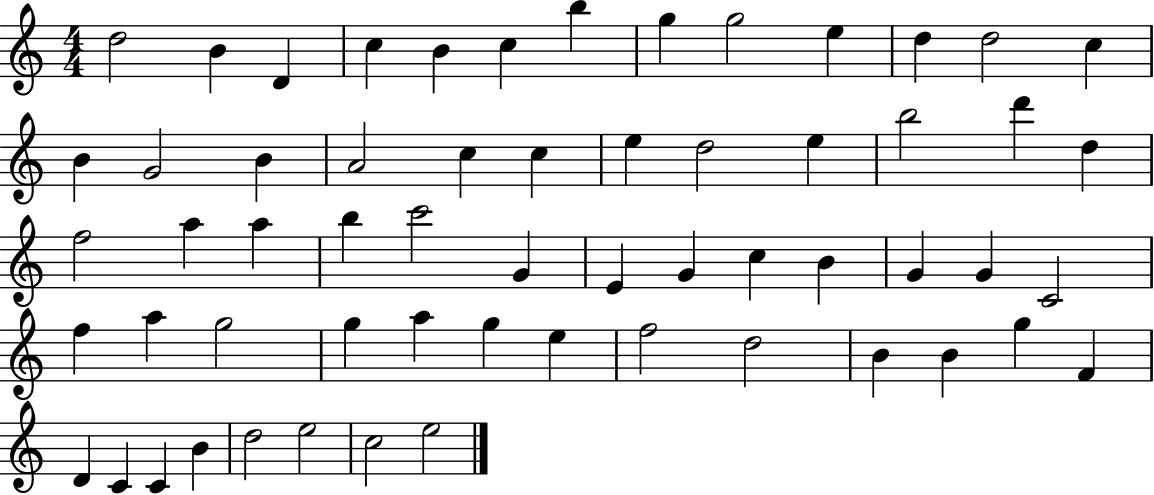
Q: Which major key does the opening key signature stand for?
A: C major